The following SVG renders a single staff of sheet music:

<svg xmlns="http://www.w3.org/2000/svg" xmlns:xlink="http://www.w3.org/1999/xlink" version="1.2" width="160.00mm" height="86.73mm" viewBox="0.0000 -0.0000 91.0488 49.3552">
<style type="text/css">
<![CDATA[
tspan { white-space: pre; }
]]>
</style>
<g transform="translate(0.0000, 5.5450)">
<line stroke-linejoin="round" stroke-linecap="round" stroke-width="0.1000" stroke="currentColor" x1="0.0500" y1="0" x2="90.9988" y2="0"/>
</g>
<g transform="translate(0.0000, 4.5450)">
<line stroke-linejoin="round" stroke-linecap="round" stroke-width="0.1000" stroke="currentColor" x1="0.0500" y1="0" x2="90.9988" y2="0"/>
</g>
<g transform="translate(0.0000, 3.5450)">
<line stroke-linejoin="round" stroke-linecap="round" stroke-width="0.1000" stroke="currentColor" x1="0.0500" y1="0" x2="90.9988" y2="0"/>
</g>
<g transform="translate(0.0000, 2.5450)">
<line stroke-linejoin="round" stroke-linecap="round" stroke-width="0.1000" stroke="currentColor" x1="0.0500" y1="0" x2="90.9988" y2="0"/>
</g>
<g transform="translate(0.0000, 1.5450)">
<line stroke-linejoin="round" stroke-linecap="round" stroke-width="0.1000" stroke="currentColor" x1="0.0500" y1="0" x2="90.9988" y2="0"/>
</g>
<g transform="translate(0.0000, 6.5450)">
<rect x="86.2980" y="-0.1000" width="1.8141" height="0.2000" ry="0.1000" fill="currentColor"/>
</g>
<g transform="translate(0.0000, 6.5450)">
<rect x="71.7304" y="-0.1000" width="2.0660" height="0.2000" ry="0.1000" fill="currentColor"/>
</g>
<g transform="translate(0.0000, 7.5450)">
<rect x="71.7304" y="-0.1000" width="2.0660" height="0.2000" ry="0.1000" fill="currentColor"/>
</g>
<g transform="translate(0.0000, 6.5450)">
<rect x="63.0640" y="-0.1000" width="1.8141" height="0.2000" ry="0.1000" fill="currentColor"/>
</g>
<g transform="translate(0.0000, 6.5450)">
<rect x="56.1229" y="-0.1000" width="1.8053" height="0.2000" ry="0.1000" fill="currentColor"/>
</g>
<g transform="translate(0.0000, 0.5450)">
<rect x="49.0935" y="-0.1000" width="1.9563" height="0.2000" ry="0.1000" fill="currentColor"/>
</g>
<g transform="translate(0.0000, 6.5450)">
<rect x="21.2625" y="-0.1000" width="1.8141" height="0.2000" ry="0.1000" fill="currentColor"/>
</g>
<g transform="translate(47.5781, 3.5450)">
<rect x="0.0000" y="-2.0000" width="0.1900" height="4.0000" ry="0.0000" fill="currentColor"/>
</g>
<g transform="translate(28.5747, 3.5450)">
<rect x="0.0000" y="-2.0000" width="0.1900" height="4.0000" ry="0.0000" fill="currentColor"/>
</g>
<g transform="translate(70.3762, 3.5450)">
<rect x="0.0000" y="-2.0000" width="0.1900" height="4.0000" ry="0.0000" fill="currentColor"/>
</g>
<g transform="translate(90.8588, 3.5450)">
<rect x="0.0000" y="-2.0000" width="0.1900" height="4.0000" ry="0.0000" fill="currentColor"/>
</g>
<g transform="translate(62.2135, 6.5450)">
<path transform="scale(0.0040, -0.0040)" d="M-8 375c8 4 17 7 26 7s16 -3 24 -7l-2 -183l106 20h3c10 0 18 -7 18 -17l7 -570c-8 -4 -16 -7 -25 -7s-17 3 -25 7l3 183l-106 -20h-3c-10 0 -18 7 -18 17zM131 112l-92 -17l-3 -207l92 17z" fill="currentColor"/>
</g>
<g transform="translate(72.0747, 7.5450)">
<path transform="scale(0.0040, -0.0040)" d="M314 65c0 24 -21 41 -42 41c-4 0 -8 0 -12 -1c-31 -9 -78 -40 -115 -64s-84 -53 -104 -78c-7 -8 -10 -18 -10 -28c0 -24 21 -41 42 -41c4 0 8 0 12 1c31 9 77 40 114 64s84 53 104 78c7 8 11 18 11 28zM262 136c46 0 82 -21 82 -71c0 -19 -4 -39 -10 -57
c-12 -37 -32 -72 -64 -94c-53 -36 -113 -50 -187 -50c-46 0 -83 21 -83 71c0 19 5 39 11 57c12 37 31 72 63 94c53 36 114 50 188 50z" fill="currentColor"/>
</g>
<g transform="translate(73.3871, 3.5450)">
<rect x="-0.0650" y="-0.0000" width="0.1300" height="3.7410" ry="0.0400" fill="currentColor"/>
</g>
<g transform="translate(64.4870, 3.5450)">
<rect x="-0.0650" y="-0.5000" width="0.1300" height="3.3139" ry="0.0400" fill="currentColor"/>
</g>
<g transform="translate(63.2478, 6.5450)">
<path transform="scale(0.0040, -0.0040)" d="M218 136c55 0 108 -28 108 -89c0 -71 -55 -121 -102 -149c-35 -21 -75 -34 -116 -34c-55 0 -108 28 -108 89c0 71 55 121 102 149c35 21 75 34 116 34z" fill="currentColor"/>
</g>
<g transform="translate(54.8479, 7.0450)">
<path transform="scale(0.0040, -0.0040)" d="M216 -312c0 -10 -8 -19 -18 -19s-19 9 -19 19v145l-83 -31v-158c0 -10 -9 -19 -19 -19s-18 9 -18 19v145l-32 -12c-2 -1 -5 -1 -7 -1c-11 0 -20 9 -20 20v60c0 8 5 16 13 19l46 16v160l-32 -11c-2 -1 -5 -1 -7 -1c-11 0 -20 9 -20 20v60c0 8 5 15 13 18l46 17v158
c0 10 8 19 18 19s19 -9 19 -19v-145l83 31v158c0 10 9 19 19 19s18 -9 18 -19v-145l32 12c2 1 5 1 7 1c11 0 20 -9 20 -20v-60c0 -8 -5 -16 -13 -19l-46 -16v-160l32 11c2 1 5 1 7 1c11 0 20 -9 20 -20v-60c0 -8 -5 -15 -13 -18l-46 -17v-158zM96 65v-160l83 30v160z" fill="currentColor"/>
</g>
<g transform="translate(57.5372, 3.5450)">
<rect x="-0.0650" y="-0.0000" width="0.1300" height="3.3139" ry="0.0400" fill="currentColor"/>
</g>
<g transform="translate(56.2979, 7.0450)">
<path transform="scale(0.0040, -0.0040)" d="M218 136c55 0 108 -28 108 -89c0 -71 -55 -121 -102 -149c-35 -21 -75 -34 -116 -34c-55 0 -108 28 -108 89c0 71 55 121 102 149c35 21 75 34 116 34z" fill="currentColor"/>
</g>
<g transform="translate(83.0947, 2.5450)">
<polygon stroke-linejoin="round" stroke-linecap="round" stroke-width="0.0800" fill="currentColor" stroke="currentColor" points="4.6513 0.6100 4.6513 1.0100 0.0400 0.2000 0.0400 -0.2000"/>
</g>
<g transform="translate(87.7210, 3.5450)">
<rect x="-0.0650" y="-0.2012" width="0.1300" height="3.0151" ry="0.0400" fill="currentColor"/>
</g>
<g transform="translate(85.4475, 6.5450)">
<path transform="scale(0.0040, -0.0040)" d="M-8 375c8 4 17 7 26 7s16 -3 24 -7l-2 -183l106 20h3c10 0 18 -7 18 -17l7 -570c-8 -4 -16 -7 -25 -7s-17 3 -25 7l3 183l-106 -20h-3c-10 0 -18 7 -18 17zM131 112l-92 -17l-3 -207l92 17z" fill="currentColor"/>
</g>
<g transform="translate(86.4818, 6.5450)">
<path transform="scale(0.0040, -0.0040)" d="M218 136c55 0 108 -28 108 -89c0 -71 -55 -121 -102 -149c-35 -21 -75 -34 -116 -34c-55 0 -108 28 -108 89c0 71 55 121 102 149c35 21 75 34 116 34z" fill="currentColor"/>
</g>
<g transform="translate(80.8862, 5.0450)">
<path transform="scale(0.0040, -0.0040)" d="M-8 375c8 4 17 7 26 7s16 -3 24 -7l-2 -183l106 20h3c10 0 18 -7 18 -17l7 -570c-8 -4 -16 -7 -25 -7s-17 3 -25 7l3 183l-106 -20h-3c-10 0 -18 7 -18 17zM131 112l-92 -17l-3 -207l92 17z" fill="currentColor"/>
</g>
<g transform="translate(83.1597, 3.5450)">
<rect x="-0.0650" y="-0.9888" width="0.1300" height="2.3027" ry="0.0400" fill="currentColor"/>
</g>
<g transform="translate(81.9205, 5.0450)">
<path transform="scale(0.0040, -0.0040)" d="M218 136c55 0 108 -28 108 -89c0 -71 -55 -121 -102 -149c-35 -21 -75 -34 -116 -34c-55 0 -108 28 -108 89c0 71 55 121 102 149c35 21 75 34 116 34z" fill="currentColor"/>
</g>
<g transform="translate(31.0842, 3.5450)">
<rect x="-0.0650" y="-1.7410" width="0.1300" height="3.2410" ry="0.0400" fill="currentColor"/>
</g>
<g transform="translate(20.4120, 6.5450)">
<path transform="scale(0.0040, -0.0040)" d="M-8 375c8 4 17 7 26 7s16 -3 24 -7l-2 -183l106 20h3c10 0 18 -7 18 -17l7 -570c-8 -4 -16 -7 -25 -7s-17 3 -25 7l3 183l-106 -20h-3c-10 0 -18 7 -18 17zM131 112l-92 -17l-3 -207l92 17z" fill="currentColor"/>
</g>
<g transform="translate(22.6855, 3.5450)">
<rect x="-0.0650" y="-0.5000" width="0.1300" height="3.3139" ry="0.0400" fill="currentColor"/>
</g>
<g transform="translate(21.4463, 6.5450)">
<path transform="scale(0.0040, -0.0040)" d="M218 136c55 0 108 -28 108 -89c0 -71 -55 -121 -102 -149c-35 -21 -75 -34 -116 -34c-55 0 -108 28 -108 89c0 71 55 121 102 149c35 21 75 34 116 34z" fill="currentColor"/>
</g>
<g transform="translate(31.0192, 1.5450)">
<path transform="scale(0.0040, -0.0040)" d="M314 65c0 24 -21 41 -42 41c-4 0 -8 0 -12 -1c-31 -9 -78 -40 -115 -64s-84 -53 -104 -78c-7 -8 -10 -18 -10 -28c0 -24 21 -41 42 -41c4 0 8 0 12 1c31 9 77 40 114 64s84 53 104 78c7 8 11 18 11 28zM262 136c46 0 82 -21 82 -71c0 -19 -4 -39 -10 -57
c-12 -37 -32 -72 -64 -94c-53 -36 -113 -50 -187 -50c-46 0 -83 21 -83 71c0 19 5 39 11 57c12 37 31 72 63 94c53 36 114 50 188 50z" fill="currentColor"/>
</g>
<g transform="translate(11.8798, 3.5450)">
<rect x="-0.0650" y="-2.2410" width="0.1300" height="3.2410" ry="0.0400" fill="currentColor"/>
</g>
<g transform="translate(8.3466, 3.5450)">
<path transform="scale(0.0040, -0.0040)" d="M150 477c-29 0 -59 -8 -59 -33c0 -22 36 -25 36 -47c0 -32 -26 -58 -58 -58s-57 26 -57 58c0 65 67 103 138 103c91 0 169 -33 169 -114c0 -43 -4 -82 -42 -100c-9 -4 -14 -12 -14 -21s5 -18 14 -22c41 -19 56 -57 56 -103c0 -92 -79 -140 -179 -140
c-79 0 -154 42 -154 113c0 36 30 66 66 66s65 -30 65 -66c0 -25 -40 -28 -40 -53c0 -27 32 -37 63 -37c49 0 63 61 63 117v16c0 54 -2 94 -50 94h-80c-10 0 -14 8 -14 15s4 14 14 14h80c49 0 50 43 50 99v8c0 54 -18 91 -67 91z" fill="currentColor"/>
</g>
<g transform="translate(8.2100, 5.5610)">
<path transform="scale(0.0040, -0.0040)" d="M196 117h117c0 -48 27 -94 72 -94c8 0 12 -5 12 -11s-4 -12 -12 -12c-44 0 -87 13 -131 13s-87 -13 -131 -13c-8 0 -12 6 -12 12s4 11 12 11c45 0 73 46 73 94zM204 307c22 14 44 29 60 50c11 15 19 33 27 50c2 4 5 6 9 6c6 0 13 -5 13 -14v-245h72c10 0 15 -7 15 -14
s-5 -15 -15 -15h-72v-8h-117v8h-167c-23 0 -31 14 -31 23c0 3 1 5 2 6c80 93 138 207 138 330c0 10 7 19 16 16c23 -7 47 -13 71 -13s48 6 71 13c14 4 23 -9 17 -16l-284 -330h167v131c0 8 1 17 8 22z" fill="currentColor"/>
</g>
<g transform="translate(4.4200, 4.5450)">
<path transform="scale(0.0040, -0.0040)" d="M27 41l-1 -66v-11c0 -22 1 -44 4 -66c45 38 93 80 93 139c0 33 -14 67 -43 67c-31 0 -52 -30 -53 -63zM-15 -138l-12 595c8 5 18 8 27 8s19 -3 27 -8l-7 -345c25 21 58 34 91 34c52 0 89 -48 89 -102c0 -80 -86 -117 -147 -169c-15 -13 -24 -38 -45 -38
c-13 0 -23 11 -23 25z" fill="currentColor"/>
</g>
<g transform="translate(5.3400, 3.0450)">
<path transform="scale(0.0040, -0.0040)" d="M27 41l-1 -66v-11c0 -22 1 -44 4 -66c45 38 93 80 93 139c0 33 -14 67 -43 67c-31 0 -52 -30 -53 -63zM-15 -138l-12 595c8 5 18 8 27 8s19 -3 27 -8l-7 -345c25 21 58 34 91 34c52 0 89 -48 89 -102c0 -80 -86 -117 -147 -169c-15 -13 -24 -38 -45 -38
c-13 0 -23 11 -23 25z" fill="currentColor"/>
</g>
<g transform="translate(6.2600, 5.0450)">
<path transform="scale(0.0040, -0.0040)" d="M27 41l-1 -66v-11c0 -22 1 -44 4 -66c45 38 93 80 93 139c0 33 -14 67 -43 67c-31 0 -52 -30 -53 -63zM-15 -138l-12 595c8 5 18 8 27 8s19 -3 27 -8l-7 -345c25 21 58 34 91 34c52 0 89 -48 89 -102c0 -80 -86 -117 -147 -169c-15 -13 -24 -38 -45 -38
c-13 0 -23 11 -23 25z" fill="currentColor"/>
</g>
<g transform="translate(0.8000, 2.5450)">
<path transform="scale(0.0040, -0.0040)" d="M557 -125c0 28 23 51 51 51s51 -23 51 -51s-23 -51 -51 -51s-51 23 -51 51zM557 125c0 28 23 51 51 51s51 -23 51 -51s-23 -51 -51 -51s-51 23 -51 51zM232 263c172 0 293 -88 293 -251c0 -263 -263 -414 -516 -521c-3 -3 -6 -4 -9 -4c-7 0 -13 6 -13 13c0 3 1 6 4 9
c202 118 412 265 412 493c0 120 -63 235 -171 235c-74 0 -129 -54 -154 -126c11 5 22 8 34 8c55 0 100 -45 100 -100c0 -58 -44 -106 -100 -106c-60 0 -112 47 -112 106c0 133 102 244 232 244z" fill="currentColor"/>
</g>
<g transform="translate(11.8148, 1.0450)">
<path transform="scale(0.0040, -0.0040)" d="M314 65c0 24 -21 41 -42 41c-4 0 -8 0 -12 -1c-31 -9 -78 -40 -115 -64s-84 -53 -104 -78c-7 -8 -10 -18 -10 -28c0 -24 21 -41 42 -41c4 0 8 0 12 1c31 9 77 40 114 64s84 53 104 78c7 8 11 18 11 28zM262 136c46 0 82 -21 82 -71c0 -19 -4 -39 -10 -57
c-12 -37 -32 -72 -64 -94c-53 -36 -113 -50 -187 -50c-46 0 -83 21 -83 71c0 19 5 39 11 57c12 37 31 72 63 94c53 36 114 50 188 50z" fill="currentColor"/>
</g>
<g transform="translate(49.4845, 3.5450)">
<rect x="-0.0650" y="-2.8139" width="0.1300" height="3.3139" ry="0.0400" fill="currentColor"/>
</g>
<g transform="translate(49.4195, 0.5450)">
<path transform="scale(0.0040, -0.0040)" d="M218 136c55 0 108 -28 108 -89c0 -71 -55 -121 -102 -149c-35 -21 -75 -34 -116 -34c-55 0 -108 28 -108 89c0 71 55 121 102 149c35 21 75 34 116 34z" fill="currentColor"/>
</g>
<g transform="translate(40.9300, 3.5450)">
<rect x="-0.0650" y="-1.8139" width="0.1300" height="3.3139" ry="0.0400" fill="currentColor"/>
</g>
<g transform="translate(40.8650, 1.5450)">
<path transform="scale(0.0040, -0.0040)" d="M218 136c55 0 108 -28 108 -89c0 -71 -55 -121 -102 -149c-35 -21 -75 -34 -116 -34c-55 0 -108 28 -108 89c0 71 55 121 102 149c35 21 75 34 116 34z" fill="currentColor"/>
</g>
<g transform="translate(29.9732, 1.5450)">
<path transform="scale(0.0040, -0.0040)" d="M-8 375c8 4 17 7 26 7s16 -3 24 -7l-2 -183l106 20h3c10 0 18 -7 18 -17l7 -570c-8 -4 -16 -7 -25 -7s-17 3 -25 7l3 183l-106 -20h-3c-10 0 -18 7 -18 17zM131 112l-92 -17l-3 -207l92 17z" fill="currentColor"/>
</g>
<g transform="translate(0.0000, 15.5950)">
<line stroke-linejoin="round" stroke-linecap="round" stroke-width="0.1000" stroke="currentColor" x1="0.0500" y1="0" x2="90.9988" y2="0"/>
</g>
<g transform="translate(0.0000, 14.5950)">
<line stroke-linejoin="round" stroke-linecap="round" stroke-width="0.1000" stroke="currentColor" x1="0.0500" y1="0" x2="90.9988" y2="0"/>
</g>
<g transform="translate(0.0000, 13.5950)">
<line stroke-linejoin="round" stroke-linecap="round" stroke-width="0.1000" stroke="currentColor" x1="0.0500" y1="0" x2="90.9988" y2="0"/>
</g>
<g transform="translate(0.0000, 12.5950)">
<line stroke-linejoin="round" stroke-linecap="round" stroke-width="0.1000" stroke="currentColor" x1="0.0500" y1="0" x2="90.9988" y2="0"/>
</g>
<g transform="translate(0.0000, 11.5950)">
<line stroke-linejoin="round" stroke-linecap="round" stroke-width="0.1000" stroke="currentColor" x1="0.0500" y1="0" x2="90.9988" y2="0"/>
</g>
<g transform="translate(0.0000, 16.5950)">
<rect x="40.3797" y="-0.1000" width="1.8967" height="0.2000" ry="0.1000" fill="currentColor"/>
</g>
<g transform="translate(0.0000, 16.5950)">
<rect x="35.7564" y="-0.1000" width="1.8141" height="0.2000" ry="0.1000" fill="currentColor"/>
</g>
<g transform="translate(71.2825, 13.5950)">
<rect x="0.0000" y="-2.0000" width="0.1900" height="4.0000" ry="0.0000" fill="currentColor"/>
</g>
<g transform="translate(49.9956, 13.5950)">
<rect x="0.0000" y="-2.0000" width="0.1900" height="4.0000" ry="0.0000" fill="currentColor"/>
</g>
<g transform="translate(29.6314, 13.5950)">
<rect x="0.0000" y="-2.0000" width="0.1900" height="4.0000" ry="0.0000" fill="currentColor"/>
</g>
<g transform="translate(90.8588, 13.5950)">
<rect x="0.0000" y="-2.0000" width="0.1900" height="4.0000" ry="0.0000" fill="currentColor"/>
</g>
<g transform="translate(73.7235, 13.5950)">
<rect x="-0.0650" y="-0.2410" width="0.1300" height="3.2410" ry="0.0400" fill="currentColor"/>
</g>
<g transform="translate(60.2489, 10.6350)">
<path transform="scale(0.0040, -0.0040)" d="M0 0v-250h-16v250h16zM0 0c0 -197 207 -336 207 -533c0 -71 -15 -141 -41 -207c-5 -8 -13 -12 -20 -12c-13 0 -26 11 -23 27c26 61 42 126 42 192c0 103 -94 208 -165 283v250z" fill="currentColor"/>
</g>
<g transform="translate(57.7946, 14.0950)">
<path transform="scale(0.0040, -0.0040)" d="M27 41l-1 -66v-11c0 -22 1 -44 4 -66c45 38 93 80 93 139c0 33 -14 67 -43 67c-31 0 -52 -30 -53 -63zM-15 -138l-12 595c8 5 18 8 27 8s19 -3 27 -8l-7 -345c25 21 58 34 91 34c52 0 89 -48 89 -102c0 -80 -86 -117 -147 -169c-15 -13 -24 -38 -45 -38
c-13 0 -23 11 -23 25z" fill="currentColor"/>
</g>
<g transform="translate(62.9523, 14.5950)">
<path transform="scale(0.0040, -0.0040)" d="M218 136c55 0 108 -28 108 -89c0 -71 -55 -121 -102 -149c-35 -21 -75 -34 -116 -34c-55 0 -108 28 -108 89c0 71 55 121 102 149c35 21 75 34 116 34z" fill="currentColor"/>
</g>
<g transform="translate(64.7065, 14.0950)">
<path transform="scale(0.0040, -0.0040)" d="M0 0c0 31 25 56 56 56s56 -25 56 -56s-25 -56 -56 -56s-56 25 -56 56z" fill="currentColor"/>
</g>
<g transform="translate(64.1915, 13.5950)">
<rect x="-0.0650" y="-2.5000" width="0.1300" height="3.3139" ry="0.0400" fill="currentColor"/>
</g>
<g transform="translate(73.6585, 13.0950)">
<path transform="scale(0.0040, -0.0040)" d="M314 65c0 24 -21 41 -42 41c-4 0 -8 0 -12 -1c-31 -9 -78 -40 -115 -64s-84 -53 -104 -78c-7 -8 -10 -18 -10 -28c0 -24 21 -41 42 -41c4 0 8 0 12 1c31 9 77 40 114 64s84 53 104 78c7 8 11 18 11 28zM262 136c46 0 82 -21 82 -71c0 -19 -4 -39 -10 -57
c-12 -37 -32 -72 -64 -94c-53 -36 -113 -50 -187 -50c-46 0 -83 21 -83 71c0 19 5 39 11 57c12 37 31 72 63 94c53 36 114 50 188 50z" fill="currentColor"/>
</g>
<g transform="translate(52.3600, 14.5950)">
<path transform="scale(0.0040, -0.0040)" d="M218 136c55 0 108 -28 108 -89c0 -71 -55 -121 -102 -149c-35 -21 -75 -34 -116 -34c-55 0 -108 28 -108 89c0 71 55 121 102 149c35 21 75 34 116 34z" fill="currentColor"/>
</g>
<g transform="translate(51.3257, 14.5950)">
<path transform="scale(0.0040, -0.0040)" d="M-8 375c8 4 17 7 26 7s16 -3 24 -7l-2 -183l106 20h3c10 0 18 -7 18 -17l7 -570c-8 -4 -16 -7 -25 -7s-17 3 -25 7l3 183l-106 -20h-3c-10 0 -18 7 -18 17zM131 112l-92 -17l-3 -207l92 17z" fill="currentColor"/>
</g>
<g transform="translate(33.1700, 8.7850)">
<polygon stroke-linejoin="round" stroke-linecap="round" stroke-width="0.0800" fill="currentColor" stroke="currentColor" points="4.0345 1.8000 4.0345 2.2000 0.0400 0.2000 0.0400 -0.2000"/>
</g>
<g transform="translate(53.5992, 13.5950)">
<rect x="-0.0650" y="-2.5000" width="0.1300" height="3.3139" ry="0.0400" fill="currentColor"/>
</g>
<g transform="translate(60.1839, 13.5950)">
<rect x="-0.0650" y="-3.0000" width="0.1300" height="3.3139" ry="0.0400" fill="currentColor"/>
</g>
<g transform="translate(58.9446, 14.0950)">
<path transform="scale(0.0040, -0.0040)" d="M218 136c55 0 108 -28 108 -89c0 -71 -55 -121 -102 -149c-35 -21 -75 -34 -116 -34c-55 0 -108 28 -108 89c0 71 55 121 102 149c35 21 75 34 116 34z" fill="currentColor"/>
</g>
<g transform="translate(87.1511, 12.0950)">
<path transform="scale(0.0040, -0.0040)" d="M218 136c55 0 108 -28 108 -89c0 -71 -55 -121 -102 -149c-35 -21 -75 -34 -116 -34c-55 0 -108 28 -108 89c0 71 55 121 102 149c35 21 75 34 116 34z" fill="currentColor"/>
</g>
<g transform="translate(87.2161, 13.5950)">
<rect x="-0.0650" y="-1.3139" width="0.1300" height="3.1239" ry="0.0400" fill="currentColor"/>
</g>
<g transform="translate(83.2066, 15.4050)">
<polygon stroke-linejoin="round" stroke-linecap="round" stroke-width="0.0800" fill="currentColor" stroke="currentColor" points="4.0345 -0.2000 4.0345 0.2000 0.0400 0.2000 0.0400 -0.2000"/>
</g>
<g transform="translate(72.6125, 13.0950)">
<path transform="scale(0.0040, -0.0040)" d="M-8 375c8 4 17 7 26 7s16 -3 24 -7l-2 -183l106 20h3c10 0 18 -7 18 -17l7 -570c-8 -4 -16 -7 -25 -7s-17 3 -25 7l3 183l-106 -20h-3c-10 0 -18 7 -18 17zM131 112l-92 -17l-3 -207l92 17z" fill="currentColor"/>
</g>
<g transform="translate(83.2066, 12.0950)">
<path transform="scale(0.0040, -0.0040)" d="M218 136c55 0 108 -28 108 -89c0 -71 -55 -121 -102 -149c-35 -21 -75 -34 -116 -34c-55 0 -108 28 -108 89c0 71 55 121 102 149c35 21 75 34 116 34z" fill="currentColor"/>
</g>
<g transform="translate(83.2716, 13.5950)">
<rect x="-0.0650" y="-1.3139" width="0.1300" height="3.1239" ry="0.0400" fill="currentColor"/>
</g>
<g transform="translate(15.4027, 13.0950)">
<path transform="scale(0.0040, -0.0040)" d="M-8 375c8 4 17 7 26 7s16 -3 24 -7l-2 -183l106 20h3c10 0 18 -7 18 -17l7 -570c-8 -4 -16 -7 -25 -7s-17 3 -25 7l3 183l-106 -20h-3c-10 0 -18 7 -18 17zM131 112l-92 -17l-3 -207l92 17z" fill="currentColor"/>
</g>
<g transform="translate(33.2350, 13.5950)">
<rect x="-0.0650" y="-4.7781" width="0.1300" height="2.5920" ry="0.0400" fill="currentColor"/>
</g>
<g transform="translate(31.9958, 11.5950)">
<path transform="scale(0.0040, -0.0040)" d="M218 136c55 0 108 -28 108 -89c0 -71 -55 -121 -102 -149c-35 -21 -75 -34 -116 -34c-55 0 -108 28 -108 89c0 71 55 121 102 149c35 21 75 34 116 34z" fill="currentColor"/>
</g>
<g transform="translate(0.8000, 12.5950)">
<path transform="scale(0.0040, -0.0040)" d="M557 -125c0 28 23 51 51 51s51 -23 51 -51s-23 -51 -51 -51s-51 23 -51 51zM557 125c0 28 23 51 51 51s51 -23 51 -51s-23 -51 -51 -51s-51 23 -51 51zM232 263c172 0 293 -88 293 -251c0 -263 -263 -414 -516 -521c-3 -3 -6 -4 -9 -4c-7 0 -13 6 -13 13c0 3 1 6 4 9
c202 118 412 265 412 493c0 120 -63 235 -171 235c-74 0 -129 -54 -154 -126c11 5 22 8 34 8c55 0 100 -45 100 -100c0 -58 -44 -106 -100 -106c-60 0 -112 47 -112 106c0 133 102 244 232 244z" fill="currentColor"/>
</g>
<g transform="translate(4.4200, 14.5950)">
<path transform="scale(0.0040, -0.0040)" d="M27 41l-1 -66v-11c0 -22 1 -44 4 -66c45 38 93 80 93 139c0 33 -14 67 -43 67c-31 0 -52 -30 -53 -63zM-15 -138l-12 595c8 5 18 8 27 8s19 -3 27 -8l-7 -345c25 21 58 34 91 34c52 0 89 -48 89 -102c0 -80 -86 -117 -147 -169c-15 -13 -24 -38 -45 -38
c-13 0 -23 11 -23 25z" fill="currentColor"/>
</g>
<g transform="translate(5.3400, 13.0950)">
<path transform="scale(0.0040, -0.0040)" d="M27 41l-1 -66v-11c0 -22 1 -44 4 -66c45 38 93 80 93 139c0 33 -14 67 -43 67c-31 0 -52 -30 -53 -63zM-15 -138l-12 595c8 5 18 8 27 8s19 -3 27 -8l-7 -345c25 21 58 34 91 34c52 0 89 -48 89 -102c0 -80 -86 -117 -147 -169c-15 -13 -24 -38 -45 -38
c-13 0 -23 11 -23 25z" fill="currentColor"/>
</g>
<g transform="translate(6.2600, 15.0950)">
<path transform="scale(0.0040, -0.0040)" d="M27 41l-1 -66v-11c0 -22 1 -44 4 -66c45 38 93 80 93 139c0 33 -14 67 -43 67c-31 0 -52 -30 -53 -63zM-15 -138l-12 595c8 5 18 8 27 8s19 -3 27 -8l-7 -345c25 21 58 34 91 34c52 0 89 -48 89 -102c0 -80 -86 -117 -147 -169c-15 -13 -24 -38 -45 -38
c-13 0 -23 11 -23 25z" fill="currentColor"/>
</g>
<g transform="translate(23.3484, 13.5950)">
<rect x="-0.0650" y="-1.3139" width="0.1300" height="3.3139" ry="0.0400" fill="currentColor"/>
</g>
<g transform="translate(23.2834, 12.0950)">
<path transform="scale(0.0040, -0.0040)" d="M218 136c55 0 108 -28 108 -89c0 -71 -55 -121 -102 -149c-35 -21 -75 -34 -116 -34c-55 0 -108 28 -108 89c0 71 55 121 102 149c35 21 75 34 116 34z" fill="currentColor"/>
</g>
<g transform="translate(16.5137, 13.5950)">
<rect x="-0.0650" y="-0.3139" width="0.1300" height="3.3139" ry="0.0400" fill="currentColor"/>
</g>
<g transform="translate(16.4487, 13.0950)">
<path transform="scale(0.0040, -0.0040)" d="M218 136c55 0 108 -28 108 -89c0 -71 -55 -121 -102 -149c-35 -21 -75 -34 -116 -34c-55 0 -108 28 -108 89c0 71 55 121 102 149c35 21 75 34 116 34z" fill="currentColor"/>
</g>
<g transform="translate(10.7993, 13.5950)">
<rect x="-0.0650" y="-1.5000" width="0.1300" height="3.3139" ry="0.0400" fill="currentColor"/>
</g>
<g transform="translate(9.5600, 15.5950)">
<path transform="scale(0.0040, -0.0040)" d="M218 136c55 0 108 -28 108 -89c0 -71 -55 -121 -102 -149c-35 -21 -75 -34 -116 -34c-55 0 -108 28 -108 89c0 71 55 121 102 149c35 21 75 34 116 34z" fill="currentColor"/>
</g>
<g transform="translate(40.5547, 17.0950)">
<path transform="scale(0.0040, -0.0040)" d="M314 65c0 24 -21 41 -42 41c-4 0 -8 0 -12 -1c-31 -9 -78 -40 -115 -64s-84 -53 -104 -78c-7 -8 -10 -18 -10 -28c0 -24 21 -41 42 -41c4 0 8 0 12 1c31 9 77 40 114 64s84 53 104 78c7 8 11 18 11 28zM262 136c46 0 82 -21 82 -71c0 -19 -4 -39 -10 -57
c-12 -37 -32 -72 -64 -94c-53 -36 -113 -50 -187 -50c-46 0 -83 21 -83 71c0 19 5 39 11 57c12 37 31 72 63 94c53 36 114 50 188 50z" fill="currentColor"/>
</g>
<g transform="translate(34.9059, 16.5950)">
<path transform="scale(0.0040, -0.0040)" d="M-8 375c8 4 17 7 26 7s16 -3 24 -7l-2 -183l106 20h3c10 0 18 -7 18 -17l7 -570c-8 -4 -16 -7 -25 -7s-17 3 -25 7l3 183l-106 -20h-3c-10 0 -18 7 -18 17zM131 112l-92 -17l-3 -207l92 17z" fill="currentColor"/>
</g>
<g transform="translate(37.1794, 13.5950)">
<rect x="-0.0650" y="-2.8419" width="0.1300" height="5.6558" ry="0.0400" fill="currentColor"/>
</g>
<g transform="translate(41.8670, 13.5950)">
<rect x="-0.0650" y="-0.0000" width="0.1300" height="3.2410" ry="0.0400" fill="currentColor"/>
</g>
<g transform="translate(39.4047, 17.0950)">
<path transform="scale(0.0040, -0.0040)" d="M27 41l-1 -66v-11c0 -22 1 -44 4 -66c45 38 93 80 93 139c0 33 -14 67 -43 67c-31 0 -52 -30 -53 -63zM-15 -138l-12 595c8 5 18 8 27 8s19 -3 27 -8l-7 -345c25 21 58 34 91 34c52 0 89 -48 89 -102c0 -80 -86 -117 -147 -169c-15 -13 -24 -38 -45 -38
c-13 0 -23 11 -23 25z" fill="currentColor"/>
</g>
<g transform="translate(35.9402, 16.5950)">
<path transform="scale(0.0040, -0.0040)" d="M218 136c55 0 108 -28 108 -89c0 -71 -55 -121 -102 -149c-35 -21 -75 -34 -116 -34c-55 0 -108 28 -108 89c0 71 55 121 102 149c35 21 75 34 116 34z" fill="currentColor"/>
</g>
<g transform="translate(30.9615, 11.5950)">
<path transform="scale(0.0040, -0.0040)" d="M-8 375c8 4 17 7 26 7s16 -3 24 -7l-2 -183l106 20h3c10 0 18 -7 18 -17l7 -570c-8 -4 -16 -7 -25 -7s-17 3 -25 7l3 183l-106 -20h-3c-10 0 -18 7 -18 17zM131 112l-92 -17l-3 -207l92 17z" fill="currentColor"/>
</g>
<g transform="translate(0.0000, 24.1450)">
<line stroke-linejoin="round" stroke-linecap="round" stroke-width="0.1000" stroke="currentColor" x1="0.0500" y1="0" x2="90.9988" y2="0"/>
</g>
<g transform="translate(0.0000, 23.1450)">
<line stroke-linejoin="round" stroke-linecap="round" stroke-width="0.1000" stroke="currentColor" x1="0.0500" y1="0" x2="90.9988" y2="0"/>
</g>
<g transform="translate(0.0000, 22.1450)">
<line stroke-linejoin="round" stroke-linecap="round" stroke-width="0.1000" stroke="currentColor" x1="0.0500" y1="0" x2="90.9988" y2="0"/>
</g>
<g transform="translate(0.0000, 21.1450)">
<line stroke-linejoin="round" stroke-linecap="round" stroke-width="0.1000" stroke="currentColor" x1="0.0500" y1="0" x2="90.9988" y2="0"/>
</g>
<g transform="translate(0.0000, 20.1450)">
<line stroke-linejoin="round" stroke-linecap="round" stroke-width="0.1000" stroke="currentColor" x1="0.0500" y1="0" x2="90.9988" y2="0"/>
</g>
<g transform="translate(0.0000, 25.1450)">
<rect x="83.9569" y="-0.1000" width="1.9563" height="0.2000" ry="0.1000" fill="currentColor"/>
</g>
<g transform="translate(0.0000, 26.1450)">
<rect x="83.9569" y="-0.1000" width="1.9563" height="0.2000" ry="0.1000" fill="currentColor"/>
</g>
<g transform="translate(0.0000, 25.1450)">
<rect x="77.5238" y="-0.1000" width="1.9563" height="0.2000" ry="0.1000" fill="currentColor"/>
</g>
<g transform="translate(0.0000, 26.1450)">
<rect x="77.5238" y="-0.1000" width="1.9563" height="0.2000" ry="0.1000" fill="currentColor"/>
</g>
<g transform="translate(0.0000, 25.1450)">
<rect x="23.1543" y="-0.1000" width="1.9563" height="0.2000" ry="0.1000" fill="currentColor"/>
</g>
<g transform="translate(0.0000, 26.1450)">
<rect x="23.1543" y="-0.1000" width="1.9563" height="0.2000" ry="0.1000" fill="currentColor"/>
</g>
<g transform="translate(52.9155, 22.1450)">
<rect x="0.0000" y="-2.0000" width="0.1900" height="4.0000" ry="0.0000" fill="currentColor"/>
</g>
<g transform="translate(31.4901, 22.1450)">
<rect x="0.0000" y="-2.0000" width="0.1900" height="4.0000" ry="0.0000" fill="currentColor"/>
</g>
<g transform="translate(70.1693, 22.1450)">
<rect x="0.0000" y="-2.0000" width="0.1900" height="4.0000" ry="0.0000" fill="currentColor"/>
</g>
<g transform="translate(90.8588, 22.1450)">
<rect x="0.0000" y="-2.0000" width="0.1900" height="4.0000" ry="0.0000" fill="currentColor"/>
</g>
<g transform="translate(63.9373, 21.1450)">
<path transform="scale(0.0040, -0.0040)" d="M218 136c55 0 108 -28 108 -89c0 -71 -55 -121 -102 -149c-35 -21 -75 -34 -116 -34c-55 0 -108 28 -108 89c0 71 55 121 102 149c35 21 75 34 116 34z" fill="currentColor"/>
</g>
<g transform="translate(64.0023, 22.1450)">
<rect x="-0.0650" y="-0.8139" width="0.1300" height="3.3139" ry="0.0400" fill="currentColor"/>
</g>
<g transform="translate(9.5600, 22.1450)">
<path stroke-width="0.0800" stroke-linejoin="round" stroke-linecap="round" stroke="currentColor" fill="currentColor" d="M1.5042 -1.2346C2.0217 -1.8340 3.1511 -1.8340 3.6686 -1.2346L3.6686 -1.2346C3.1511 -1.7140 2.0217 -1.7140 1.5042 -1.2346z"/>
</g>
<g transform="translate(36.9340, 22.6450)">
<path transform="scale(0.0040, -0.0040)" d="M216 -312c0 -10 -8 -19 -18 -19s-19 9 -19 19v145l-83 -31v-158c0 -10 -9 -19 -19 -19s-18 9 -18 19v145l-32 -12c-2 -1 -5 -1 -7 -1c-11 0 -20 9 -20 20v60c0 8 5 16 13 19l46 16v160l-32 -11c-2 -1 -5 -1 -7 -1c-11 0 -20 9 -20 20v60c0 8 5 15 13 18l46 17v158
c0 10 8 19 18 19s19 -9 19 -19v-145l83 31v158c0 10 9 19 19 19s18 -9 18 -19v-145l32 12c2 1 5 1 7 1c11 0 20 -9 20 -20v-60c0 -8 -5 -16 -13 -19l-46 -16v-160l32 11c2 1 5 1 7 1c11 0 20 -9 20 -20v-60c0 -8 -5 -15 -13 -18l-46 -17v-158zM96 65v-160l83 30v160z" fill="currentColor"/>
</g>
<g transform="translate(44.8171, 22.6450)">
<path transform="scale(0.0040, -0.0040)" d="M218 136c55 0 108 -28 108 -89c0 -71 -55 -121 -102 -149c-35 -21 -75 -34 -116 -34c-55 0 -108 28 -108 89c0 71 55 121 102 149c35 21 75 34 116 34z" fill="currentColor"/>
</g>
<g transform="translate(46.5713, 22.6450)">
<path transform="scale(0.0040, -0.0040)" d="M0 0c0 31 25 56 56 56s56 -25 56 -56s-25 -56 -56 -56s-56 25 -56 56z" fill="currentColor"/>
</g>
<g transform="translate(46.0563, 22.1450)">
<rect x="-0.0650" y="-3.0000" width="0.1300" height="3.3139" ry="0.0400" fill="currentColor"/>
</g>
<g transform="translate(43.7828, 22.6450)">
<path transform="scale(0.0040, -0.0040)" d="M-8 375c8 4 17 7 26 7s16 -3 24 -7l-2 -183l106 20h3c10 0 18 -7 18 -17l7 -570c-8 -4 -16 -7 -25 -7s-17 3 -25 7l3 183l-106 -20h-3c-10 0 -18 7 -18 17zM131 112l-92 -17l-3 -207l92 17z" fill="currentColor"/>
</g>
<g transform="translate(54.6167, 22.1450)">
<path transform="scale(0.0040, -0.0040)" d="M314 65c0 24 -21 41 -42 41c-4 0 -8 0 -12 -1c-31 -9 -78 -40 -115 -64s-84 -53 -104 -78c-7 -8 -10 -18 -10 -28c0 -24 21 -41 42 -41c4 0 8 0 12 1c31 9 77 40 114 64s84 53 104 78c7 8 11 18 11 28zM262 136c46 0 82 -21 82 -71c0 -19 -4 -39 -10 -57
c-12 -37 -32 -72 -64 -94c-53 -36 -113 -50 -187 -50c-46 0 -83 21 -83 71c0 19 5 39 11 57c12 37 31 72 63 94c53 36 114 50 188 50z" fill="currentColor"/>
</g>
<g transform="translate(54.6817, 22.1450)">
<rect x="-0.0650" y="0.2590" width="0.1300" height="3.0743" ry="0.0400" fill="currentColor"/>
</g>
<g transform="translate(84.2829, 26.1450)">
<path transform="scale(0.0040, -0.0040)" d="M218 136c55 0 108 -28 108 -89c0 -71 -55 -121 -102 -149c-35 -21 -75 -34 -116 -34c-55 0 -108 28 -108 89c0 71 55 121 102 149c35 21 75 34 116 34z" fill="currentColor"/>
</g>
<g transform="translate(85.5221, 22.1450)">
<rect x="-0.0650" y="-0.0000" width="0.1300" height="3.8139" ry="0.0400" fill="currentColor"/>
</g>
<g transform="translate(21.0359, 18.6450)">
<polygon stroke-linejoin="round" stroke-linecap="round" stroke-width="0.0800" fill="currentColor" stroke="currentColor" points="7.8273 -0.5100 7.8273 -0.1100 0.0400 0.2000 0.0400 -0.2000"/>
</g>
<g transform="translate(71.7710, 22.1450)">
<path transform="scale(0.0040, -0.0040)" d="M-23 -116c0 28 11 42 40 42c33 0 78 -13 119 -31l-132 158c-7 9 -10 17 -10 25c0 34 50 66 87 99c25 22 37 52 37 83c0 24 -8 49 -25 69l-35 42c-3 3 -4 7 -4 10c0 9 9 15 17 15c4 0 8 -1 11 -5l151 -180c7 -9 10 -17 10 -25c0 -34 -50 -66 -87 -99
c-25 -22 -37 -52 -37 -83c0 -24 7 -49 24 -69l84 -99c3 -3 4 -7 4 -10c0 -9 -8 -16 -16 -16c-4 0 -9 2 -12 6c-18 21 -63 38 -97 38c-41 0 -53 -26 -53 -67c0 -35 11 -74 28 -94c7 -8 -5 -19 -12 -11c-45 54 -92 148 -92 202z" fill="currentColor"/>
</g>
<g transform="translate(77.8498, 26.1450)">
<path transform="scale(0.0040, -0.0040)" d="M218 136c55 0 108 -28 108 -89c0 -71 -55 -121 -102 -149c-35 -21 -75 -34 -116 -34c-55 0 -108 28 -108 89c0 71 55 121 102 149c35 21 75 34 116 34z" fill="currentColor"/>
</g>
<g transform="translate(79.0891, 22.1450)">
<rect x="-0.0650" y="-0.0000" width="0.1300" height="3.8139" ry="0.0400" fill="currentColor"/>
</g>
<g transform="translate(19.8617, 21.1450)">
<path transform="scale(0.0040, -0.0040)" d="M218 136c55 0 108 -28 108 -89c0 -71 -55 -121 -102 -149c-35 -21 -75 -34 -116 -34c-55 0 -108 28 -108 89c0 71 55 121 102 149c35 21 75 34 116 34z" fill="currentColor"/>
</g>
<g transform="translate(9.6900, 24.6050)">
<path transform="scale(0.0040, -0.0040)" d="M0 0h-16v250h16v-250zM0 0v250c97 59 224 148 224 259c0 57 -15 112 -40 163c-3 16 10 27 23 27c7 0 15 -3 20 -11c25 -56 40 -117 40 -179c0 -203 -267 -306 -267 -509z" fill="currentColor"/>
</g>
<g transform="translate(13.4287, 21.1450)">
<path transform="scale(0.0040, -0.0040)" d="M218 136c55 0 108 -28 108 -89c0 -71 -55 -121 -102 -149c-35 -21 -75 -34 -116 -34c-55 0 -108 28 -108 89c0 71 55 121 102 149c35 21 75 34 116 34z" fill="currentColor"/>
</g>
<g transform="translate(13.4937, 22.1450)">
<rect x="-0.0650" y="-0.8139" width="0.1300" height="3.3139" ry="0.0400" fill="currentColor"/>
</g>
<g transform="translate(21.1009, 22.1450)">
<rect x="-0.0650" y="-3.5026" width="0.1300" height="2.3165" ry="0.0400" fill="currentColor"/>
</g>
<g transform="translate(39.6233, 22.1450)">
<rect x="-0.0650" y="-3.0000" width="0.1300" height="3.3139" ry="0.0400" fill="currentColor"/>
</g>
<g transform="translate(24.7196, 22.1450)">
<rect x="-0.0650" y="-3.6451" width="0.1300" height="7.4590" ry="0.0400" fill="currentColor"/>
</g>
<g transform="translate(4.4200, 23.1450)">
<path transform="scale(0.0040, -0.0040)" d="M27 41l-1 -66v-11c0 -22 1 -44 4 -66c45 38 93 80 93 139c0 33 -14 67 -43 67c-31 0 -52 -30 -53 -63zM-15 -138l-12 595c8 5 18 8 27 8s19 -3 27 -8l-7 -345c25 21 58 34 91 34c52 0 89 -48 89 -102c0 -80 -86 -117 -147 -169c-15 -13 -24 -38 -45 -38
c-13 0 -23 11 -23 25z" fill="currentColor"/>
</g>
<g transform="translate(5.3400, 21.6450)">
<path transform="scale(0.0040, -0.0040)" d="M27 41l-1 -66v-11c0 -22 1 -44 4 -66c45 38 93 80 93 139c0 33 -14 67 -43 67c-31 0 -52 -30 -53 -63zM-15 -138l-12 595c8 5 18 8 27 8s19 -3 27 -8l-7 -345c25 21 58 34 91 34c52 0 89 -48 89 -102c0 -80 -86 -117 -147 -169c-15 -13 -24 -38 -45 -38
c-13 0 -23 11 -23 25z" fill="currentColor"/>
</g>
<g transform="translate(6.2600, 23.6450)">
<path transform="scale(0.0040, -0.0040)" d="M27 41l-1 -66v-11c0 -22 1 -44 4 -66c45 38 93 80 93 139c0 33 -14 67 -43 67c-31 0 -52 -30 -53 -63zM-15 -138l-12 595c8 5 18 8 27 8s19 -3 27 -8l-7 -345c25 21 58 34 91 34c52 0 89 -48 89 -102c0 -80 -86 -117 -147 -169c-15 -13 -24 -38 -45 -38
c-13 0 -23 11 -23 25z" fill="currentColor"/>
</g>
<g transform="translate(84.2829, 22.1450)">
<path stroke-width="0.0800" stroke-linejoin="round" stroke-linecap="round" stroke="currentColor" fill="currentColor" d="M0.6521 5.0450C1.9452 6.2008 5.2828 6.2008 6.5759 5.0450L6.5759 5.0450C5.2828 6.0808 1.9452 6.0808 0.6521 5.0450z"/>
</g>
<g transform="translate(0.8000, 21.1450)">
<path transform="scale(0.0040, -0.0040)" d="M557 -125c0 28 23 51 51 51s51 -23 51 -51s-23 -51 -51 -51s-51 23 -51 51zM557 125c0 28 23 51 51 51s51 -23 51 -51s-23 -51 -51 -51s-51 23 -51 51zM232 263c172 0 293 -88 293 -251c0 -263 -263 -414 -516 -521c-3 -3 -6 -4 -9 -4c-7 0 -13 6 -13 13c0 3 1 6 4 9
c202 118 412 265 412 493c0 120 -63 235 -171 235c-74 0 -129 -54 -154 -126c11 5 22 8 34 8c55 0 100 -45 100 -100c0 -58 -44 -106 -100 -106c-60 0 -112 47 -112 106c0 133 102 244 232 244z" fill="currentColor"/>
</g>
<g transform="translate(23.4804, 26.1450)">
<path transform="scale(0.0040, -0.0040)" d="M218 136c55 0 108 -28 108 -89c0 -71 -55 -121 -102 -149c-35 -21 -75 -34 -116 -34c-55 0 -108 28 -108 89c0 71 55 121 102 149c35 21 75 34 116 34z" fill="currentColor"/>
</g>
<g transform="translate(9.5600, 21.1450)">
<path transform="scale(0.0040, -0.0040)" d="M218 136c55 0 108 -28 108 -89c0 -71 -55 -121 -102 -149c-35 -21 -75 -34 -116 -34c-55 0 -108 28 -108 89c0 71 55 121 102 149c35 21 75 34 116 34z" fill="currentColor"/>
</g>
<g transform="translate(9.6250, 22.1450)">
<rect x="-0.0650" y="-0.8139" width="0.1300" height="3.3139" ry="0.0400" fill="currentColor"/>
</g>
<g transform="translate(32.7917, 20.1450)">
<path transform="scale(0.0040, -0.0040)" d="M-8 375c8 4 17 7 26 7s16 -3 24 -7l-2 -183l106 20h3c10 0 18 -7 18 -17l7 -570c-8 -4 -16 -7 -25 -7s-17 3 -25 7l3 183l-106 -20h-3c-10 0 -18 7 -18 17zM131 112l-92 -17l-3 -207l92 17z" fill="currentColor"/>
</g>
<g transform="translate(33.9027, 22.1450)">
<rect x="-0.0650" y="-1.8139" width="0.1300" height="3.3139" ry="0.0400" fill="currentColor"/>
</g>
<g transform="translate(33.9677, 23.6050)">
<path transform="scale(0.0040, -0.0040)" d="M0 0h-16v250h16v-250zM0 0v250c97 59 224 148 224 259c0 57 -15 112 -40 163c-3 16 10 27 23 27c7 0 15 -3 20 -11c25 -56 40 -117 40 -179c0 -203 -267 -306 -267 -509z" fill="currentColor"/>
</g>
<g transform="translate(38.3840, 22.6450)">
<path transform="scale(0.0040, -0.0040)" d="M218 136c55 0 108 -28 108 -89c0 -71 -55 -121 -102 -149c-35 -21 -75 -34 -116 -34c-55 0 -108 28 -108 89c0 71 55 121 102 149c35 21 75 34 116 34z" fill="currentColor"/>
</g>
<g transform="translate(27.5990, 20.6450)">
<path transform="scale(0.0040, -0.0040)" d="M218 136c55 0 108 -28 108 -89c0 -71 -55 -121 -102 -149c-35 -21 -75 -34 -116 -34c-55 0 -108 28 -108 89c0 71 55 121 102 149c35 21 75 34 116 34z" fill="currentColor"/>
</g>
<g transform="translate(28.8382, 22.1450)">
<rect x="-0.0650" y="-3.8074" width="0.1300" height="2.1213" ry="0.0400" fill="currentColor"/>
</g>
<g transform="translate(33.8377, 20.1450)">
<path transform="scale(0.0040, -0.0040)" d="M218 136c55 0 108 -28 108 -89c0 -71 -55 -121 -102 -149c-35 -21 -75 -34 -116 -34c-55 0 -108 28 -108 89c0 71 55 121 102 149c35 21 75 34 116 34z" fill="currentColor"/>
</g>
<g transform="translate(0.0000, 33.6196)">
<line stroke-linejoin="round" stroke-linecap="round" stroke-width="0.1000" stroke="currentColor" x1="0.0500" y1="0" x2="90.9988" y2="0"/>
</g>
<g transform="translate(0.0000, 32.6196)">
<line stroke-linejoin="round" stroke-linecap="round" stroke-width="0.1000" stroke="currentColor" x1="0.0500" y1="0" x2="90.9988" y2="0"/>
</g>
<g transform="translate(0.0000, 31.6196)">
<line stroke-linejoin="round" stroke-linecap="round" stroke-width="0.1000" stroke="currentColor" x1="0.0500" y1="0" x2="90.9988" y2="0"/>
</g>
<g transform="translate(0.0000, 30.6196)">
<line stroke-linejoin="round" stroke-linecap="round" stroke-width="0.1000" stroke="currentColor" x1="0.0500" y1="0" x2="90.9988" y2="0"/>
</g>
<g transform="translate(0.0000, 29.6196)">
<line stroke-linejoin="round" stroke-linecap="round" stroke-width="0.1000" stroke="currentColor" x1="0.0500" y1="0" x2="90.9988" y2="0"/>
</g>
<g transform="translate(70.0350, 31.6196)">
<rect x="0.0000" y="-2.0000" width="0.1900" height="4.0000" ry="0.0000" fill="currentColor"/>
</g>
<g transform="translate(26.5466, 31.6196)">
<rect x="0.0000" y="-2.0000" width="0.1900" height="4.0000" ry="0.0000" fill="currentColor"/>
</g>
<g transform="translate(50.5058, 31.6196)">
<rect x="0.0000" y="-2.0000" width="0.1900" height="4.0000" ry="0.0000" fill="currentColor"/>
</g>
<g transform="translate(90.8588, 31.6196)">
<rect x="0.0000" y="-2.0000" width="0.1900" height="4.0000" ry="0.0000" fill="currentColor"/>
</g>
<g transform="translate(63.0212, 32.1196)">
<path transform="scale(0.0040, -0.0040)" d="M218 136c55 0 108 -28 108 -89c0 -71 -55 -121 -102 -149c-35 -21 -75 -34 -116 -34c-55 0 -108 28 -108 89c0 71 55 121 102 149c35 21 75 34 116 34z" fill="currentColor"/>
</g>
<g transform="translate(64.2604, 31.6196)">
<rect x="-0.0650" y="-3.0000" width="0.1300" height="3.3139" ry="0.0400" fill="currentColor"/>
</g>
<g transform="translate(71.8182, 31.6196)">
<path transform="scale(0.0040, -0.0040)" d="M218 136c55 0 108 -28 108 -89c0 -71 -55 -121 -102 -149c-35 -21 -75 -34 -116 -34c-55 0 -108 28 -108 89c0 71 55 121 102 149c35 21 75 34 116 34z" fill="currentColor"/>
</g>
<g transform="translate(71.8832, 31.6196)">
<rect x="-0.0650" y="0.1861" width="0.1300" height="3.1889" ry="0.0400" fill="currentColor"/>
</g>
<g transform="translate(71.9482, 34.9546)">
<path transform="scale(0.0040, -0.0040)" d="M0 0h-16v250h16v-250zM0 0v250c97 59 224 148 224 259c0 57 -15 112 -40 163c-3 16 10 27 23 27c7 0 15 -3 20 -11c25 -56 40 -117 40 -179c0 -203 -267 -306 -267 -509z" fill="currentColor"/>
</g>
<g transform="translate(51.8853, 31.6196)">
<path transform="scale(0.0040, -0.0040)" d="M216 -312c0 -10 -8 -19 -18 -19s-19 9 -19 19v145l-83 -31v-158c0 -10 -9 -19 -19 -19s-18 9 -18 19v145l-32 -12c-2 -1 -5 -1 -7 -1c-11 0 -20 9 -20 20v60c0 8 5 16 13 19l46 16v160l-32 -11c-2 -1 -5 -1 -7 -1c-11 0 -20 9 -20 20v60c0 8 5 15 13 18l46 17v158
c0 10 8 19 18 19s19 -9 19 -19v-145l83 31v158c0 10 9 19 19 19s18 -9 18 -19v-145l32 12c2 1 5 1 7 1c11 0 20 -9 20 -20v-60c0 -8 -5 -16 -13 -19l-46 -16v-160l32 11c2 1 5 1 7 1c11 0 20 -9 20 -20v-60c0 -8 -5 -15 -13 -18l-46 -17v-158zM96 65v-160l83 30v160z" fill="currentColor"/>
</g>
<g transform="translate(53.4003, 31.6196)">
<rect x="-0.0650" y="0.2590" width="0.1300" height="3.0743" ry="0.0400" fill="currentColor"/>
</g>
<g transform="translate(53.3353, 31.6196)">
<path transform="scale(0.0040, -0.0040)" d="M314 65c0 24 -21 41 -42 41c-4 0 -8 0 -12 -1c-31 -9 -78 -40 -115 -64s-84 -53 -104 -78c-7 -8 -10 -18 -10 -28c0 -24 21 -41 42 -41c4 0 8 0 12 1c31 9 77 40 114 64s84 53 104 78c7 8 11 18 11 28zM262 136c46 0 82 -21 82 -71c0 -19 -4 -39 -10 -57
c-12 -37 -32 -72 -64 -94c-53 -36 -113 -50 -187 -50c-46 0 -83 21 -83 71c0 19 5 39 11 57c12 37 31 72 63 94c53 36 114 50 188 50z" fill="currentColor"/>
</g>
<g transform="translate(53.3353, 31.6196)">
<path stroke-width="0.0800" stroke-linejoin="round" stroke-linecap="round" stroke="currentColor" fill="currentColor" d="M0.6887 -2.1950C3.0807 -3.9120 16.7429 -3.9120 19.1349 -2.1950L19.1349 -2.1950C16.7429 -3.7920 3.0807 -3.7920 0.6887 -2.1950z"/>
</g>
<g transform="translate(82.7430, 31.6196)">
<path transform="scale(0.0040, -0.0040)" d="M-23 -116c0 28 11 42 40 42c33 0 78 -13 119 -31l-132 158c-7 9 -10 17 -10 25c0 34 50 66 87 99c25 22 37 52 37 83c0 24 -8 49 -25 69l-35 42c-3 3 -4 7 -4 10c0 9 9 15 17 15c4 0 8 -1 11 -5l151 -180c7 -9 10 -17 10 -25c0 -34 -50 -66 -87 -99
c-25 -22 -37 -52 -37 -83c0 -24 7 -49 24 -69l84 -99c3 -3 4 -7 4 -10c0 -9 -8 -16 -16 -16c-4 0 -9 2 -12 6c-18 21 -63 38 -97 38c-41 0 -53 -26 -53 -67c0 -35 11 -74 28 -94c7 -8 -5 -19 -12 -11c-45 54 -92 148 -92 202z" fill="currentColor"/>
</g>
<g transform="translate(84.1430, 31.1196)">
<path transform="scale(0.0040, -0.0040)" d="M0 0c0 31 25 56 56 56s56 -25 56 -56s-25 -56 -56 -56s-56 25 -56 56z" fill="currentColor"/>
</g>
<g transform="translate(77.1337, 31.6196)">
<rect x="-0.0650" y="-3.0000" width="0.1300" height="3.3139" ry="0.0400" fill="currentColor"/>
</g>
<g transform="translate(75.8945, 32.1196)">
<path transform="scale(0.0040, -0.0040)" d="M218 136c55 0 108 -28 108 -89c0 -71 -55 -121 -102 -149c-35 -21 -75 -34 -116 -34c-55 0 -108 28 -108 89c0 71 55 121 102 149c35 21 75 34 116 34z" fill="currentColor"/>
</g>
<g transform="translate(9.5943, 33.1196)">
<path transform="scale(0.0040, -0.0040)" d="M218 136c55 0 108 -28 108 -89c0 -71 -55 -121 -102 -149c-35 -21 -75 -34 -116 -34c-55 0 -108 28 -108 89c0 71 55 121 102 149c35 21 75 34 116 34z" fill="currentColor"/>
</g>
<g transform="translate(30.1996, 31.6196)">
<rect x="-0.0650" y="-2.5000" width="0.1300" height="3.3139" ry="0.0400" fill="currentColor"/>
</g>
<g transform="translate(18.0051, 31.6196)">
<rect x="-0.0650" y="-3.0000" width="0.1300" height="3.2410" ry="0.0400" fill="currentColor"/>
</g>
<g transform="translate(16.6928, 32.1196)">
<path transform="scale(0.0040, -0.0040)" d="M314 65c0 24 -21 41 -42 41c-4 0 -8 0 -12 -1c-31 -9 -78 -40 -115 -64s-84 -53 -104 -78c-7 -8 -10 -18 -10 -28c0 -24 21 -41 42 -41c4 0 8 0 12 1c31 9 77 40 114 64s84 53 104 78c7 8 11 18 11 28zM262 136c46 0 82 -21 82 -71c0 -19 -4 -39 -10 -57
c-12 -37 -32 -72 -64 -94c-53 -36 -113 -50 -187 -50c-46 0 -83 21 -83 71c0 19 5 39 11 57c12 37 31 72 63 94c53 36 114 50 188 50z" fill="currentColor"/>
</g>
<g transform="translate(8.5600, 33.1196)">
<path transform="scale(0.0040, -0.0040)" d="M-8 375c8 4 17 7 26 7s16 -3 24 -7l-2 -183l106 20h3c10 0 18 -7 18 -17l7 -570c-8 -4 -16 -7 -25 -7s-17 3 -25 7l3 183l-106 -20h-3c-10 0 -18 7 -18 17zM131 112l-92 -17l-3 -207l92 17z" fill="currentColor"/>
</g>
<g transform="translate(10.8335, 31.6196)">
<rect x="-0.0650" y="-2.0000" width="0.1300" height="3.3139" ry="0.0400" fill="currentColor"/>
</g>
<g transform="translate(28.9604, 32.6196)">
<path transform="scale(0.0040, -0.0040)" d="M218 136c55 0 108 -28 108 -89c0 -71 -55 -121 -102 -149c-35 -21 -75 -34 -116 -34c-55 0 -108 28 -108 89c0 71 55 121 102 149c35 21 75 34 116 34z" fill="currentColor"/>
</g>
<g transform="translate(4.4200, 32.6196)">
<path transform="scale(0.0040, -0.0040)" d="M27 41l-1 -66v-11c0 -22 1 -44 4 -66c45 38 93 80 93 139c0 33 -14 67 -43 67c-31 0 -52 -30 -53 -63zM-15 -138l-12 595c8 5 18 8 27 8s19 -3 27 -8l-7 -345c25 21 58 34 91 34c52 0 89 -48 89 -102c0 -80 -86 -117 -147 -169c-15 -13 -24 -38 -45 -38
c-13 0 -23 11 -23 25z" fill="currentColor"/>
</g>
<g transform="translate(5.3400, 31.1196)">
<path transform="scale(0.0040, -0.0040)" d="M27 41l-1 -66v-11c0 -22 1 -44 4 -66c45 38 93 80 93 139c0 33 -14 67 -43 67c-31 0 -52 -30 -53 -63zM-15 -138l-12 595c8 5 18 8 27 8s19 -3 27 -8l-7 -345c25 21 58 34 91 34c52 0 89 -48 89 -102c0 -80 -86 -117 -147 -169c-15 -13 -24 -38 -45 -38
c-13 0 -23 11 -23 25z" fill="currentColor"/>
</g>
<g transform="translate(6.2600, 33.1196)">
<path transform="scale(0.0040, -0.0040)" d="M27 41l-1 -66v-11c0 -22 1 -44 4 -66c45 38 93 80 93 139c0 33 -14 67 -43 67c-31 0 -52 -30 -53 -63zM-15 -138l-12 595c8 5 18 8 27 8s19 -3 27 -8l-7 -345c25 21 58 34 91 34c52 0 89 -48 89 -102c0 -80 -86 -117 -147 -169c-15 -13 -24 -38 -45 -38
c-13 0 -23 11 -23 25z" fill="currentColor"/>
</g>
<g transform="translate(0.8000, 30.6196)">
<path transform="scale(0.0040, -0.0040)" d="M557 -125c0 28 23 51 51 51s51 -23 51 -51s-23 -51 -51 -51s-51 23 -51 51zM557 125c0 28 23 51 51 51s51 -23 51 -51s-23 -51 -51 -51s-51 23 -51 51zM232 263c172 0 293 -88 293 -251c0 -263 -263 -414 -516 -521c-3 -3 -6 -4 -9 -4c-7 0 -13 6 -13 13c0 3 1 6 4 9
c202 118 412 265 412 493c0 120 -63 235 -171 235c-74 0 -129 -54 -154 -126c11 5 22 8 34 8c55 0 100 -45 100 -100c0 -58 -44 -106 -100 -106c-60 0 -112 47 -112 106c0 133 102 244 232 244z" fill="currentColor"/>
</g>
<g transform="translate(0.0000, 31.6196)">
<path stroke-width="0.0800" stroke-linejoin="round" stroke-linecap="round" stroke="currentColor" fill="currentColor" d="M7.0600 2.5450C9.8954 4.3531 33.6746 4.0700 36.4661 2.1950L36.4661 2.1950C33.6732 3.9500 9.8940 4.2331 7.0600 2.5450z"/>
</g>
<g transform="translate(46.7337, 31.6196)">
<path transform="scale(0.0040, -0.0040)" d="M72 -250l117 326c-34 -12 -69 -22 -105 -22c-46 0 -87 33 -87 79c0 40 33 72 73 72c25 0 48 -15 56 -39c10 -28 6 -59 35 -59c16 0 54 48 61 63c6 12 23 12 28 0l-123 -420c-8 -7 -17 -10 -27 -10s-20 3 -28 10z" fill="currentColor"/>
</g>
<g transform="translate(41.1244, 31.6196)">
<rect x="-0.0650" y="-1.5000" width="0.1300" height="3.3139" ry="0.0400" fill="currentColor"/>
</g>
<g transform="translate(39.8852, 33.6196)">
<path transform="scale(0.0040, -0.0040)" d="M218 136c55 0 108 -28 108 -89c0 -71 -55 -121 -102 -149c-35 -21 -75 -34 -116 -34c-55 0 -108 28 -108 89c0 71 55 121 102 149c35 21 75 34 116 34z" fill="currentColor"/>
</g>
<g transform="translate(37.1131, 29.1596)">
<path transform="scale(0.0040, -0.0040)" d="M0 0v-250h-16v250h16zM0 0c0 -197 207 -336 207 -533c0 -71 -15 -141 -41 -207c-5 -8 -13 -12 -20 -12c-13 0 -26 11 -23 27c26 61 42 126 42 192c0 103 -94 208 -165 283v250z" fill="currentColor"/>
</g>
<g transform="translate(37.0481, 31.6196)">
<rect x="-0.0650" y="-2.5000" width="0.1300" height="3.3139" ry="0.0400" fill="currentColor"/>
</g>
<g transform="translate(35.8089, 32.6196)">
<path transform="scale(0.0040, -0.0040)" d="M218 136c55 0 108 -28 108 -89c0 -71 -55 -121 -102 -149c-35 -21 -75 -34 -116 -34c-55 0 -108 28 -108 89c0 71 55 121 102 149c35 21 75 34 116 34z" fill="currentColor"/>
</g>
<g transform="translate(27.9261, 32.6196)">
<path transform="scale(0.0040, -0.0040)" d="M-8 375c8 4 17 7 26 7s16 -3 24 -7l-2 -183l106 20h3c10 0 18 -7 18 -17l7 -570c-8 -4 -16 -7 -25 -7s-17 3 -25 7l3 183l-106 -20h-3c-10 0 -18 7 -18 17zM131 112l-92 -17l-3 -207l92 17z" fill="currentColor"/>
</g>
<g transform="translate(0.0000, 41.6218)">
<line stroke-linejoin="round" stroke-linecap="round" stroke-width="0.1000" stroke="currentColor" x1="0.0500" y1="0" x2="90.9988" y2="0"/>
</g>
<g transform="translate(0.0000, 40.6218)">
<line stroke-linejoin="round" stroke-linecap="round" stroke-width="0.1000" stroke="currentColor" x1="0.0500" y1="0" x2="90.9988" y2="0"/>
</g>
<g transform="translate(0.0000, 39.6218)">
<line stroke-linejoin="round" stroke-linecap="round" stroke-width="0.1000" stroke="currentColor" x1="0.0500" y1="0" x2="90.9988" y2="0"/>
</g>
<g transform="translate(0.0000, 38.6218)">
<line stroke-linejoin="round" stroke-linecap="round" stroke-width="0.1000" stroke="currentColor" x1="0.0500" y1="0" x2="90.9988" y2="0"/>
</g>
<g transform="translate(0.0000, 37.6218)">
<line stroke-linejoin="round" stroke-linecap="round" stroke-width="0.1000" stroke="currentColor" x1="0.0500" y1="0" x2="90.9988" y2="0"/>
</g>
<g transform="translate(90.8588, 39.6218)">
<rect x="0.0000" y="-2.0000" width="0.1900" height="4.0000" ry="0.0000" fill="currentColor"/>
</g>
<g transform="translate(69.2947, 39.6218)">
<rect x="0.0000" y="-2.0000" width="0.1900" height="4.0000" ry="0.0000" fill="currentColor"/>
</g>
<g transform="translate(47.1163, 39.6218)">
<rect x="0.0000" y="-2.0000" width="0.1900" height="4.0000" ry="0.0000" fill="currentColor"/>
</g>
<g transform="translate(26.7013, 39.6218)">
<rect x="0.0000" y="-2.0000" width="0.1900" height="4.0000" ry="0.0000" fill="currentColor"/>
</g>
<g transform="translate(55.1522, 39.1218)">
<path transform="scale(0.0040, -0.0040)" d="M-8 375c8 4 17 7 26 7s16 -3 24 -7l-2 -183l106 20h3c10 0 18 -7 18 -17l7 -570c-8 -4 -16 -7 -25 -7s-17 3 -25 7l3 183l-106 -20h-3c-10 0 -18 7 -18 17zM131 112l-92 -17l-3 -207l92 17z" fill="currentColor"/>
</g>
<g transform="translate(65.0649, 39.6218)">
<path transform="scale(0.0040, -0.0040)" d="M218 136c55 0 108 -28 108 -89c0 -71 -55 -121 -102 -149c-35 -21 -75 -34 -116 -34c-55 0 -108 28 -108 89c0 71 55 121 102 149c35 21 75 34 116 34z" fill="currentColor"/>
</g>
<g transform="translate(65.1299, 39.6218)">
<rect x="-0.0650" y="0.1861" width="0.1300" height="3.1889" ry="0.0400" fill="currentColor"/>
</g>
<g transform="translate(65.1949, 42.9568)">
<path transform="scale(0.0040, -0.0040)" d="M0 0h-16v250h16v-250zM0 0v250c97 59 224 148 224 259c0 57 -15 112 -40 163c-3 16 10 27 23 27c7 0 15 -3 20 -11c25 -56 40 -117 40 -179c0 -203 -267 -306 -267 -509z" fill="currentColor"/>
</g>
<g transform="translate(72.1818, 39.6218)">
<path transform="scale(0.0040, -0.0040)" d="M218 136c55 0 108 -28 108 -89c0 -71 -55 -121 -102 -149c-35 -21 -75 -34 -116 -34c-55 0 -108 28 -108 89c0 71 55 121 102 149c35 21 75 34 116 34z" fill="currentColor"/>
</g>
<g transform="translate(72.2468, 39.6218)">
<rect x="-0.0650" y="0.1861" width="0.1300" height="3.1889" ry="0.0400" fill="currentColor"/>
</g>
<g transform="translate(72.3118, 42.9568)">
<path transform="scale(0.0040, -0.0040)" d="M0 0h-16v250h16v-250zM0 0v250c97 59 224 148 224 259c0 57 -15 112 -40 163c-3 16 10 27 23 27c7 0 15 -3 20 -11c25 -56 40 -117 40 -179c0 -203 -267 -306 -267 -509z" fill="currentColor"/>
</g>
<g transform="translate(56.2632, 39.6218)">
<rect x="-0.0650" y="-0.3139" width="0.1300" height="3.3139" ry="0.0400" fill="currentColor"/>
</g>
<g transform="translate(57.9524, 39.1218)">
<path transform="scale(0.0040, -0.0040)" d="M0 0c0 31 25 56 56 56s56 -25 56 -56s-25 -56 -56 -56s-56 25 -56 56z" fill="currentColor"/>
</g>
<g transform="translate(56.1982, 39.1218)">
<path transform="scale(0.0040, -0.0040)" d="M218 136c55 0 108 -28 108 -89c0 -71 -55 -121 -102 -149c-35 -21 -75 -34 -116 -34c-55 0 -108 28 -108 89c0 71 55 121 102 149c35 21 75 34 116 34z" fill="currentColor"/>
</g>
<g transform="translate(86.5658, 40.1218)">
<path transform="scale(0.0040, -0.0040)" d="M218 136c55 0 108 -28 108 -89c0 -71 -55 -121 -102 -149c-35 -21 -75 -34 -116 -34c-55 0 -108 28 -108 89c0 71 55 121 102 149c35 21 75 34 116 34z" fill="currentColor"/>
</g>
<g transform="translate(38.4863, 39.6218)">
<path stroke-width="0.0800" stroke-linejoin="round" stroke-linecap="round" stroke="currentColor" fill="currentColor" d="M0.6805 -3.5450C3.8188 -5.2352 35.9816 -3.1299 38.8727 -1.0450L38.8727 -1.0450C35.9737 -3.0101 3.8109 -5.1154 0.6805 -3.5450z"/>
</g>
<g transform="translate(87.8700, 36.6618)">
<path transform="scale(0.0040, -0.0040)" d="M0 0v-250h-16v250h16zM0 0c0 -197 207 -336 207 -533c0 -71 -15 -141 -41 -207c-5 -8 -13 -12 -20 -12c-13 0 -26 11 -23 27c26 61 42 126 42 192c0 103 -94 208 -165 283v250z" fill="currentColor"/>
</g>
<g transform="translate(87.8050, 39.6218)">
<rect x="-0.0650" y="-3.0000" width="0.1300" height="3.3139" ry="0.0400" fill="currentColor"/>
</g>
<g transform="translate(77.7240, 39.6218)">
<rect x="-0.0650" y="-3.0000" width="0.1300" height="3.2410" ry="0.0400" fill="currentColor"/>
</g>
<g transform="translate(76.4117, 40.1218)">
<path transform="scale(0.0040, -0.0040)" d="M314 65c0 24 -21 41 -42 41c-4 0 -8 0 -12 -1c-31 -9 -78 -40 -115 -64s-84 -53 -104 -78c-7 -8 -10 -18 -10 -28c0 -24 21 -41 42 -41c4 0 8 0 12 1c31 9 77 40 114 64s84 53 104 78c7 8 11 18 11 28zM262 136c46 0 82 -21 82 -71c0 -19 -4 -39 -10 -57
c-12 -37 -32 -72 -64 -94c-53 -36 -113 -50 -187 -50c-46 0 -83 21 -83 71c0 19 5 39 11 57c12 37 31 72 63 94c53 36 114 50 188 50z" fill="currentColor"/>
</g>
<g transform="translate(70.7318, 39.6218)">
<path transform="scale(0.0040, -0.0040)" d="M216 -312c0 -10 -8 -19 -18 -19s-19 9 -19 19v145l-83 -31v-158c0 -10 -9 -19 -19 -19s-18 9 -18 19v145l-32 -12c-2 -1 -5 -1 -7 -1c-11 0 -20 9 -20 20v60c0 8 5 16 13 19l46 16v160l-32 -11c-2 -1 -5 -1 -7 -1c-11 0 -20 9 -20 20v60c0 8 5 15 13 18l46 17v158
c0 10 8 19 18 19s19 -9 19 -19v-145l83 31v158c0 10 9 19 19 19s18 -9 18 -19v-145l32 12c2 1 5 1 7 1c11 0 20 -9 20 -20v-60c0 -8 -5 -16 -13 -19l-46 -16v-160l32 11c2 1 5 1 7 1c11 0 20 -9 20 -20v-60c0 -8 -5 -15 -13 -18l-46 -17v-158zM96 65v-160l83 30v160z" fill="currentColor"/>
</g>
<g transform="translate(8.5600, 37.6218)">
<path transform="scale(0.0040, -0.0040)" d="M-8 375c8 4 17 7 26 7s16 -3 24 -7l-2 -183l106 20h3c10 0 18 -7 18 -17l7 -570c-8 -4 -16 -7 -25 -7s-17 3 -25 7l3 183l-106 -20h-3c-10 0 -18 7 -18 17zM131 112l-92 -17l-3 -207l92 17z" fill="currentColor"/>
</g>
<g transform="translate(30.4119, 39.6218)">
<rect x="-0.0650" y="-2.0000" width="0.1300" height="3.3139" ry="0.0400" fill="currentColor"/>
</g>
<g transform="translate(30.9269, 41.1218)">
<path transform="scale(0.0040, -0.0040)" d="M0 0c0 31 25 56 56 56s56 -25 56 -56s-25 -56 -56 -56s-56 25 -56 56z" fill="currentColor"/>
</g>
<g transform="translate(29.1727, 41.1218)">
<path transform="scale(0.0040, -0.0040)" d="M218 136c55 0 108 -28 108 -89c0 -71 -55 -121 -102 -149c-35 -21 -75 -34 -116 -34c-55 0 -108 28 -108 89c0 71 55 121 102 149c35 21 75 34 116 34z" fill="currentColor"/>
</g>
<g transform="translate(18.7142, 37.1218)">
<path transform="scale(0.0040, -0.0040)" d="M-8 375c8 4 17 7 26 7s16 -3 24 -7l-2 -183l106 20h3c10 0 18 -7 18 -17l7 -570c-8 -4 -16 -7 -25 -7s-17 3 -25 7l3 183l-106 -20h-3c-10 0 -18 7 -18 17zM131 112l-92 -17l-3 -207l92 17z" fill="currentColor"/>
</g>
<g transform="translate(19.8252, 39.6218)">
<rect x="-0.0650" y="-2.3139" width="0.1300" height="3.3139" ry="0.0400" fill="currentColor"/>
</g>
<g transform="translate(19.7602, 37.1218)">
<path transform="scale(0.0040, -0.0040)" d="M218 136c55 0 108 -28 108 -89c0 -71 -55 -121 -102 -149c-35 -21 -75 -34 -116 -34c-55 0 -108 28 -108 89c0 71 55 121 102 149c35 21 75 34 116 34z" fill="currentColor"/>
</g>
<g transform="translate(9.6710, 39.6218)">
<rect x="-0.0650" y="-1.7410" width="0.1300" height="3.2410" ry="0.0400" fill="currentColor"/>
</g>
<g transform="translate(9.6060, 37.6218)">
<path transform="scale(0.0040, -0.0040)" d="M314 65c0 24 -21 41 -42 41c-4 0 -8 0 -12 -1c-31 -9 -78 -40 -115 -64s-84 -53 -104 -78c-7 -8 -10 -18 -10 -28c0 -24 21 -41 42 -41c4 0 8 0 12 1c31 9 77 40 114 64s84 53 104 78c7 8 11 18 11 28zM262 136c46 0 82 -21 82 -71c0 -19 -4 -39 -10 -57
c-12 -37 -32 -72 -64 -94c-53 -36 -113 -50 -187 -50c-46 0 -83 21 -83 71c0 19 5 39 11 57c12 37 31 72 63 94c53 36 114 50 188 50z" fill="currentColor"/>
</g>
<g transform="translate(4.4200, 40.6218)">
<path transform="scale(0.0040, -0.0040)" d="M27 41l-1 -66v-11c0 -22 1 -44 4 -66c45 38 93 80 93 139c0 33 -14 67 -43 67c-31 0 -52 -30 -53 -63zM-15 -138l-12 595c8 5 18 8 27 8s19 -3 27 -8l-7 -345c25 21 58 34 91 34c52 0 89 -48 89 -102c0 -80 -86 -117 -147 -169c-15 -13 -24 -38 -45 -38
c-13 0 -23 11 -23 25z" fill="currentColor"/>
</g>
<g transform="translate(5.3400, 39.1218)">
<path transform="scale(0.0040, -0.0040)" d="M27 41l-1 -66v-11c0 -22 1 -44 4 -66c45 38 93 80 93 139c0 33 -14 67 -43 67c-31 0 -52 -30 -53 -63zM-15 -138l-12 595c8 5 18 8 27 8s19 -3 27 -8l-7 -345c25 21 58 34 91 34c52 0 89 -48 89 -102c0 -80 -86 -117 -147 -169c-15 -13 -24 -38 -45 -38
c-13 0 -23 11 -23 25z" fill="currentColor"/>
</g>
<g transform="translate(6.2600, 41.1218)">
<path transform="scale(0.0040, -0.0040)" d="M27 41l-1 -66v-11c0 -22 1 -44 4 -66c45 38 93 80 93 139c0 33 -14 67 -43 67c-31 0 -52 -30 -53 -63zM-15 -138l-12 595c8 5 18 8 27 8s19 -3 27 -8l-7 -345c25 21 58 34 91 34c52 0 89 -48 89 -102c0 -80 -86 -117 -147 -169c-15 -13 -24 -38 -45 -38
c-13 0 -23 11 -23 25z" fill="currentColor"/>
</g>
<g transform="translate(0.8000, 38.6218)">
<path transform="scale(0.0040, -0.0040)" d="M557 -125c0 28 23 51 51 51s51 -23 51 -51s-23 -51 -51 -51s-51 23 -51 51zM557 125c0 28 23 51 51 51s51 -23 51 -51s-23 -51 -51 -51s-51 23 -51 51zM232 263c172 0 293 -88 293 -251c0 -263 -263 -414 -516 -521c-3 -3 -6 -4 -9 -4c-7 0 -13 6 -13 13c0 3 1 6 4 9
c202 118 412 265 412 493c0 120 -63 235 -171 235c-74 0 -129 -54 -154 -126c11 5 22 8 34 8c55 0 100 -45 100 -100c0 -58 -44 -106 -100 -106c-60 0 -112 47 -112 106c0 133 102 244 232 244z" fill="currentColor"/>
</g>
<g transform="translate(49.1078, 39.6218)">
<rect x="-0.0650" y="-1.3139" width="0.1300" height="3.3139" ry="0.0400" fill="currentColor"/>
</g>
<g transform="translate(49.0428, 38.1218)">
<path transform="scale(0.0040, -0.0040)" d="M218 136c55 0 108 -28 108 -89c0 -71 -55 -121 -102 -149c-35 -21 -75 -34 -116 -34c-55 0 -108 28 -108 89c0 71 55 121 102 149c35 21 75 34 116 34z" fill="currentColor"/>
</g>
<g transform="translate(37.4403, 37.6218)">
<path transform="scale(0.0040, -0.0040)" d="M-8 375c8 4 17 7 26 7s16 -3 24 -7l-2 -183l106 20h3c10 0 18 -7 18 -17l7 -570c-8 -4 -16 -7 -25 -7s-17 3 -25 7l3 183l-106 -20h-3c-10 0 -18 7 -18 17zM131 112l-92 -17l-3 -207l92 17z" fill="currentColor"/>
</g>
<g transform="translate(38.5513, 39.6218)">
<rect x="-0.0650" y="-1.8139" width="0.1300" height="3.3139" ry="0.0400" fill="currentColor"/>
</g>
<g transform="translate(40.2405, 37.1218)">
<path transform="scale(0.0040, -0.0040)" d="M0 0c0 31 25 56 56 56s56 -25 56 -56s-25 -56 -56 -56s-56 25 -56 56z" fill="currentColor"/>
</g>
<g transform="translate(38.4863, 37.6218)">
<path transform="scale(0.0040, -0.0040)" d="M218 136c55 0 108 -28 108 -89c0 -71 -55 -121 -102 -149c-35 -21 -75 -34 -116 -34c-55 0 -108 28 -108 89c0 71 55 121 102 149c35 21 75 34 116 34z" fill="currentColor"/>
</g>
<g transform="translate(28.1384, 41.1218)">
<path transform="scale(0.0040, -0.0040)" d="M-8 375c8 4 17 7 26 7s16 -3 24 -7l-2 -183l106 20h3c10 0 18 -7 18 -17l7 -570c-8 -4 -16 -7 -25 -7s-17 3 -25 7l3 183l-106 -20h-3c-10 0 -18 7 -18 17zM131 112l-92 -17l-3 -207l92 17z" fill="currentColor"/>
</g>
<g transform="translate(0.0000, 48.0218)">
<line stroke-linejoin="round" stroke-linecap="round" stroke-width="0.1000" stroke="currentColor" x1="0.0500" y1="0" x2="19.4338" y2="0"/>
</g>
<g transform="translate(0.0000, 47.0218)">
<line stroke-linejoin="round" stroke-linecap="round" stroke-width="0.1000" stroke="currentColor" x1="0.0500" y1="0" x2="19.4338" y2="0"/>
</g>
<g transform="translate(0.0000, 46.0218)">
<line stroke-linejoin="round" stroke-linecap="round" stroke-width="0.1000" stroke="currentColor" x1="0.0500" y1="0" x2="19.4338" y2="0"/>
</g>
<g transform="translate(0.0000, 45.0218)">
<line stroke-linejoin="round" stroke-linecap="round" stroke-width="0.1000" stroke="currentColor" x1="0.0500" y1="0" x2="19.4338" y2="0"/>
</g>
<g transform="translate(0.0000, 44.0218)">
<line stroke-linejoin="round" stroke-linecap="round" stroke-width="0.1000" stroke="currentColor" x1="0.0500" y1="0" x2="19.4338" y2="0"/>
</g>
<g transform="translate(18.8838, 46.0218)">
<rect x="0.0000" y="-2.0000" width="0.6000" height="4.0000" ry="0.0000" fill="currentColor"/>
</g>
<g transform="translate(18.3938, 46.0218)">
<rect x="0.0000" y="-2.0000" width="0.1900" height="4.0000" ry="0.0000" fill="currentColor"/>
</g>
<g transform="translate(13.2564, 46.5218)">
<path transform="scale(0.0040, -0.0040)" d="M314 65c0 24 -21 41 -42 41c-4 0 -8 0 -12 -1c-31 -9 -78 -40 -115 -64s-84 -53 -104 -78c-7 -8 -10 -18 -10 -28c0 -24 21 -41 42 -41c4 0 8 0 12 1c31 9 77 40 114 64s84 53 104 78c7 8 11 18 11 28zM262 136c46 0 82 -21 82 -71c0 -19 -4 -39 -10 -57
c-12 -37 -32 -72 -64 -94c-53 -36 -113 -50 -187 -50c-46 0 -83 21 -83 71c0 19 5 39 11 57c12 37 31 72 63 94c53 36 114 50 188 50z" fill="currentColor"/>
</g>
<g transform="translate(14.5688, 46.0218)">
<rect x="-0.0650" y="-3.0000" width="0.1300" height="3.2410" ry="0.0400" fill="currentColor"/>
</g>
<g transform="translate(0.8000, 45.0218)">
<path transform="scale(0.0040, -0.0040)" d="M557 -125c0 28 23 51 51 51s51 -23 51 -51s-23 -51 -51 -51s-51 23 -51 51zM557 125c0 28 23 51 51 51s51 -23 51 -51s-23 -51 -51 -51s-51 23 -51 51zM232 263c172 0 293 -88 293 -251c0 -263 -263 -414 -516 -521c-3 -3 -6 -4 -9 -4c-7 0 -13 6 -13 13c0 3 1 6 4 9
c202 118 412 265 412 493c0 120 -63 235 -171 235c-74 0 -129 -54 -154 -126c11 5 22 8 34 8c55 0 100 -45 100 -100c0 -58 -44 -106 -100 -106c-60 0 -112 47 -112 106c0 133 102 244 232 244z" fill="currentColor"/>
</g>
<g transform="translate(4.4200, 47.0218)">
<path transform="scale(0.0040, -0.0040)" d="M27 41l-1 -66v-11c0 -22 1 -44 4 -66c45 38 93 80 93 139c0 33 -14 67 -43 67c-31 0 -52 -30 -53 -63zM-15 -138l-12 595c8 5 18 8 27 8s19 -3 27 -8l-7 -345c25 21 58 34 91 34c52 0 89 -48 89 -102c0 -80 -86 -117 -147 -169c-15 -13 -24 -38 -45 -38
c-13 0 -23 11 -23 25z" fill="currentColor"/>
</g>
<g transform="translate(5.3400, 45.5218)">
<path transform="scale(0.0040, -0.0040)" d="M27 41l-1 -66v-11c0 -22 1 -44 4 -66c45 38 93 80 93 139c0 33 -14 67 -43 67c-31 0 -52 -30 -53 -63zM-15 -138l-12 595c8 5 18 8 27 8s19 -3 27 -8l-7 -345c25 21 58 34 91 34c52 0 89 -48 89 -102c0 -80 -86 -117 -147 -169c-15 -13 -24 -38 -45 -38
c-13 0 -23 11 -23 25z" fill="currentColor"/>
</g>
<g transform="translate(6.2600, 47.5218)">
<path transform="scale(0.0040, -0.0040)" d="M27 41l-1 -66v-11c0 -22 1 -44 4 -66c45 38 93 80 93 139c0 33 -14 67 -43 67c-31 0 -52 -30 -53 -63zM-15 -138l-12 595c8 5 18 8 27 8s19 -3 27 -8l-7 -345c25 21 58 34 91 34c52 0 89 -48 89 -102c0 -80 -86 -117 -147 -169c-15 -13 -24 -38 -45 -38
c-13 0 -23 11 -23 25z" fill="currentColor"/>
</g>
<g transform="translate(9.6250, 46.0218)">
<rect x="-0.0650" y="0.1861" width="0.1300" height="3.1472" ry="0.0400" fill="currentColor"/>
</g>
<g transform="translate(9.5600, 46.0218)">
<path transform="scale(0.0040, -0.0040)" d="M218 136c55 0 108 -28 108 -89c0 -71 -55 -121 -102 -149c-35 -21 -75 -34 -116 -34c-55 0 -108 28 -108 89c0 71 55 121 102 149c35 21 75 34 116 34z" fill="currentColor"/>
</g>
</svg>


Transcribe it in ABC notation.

X:1
T:
M:3/4
L:1/8
K:Eb clef=bass
B,4 =E,,2 | =A,4 =A,2 | C2 ^D,,2 =E,,2 | C,,4 =A,, =E,, |
G,,2 =E,2 G,2 | =A, =E,, _D,,4 | =B,,2 _C, =B,,3 | =E,4 G, G, |
F,- F,2 F, C,, G, | =A, ^C,2 =C,3 | D,4 F,2 | z2 C,,2 (C,,2 |
=A,,2 C,4 | =B,,2 =B,,) G,,2 z | (^D,4 C,2 | D,) C,2 z3 |
=A,4 =B,2 | =A,,3 (=A,3 | G,2 =E,3 D, | ^D, C,4) C, |
D,2 C,4 |]